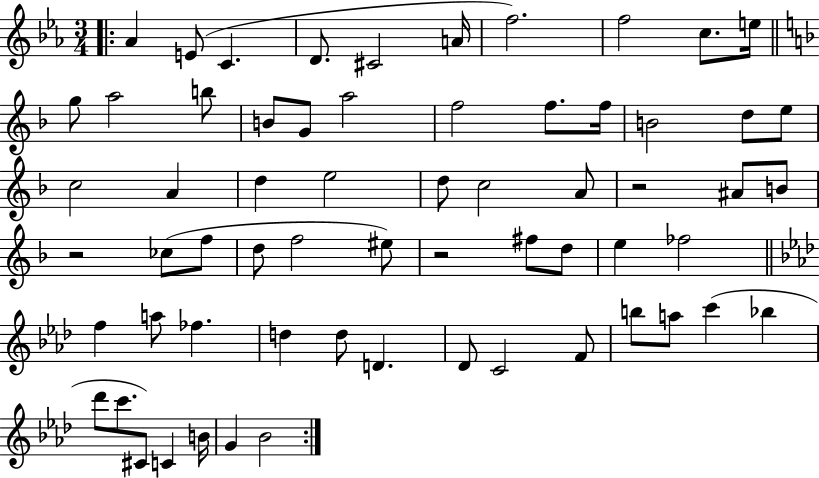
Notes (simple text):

Ab4/q E4/e C4/q. D4/e. C#4/h A4/s F5/h. F5/h C5/e. E5/s G5/e A5/h B5/e B4/e G4/e A5/h F5/h F5/e. F5/s B4/h D5/e E5/e C5/h A4/q D5/q E5/h D5/e C5/h A4/e R/h A#4/e B4/e R/h Cb5/e F5/e D5/e F5/h E#5/e R/h F#5/e D5/e E5/q Fb5/h F5/q A5/e Fb5/q. D5/q D5/e D4/q. Db4/e C4/h F4/e B5/e A5/e C6/q Bb5/q Db6/e C6/e. C#4/e C4/q B4/s G4/q Bb4/h